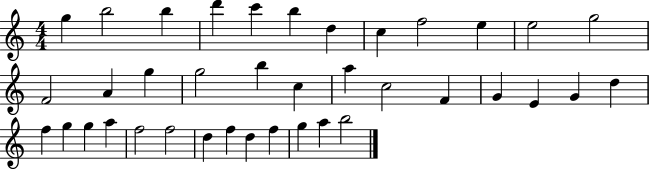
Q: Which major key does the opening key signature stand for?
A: C major